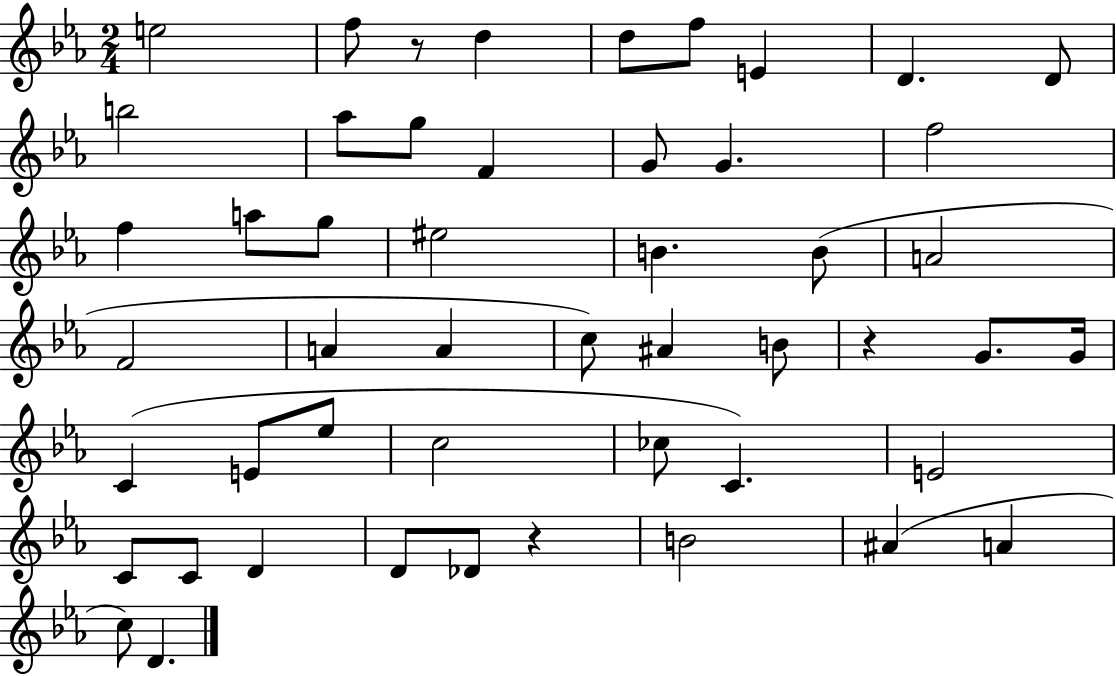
X:1
T:
M:2/4
L:1/8
K:Eb
=e4 | f z d2 | d f =E2 | D3 D |
=b4 | a g F2 | G G3 | f4 |
f2 =a g | ^e4 | =B3 (=B | =A4 |
F4 | =A2 =A2 | c) ^A2 =B | z2 G3/2 G/2 |
(C2 =E _e | c4 | _c =C3) | =E4 |
C C D2 | D _D z2 | =B4 | (^A2 =A2 |
c) D3 |]